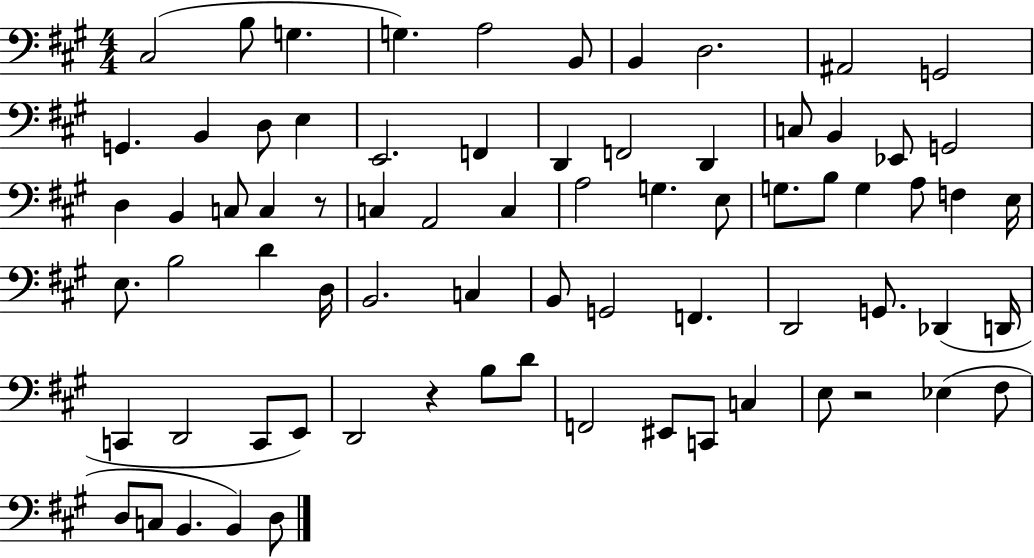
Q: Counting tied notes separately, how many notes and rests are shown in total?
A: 74